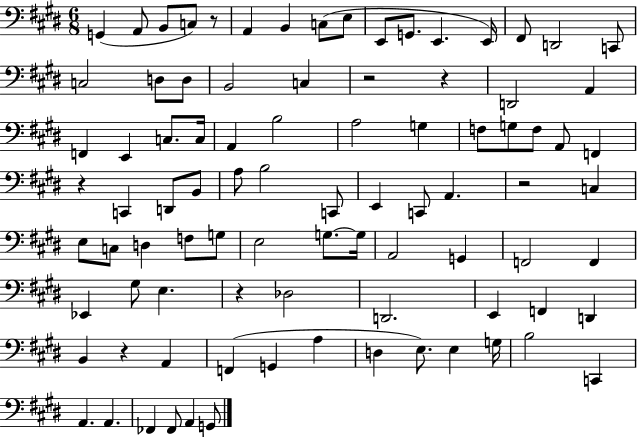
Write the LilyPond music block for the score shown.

{
  \clef bass
  \numericTimeSignature
  \time 6/8
  \key e \major
  g,4( a,8 b,8 c8) r8 | a,4 b,4 c8( e8 | e,8 g,8. e,4. e,16) | fis,8 d,2 c,8 | \break c2 d8 d8 | b,2 c4 | r2 r4 | d,2 a,4 | \break f,4 e,4 c8. c16 | a,4 b2 | a2 g4 | f8 g8 f8 a,8 f,4 | \break r4 c,4 d,8 b,8 | a8 b2 c,8 | e,4 c,8 a,4. | r2 c4 | \break e8 c8 d4 f8 g8 | e2 g8.~ g16 | a,2 g,4 | f,2 f,4 | \break ees,4 gis8 e4. | r4 des2 | d,2. | e,4 f,4 d,4 | \break b,4 r4 a,4 | f,4( g,4 a4 | d4 e8.) e4 g16 | b2 c,4 | \break a,4. a,4. | fes,4 fes,8 a,4 g,8 | \bar "|."
}